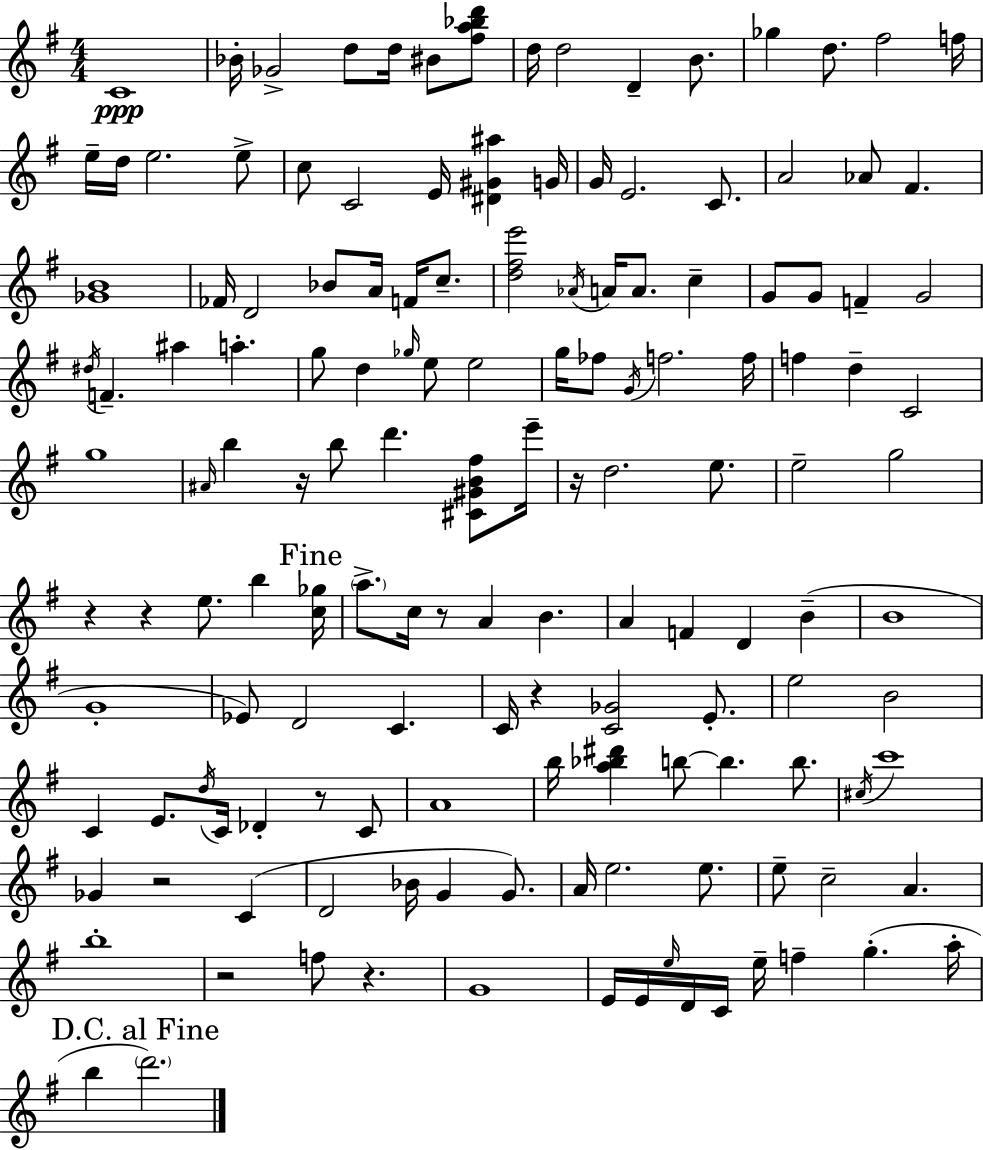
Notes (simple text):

C4/w Bb4/s Gb4/h D5/e D5/s B#4/e [F#5,A5,Bb5,D6]/e D5/s D5/h D4/q B4/e. Gb5/q D5/e. F#5/h F5/s E5/s D5/s E5/h. E5/e C5/e C4/h E4/s [D#4,G#4,A#5]/q G4/s G4/s E4/h. C4/e. A4/h Ab4/e F#4/q. [Gb4,B4]/w Fb4/s D4/h Bb4/e A4/s F4/s C5/e. [D5,F#5,E6]/h {Ab4/s} A4/s A4/e. C5/q G4/e G4/e F4/q G4/h {D#5/s} F4/q. A#5/q A5/q. G5/e D5/q {Gb5/s} E5/e E5/h G5/s Fb5/e {G4/s} F5/h. F5/s F5/q D5/q C4/h G5/w {A#4/s} B5/q R/s B5/e D6/q. [C#4,G#4,B4,F#5]/e E6/s R/s D5/h. E5/e. E5/h G5/h R/q R/q E5/e. B5/q [C5,Gb5]/s A5/e. C5/s R/e A4/q B4/q. A4/q F4/q D4/q B4/q B4/w G4/w Eb4/e D4/h C4/q. C4/s R/q [C4,Gb4]/h E4/e. E5/h B4/h C4/q E4/e. {D5/s} C4/s Db4/q R/e C4/e A4/w B5/s [A5,Bb5,D#6]/q B5/e B5/q. B5/e. {C#5/s} C6/w Gb4/q R/h C4/q D4/h Bb4/s G4/q G4/e. A4/s E5/h. E5/e. E5/e C5/h A4/q. B5/w R/h F5/e R/q. G4/w E4/s E4/s {E5/s} D4/s C4/s E5/s F5/q G5/q. A5/s B5/q D6/h.